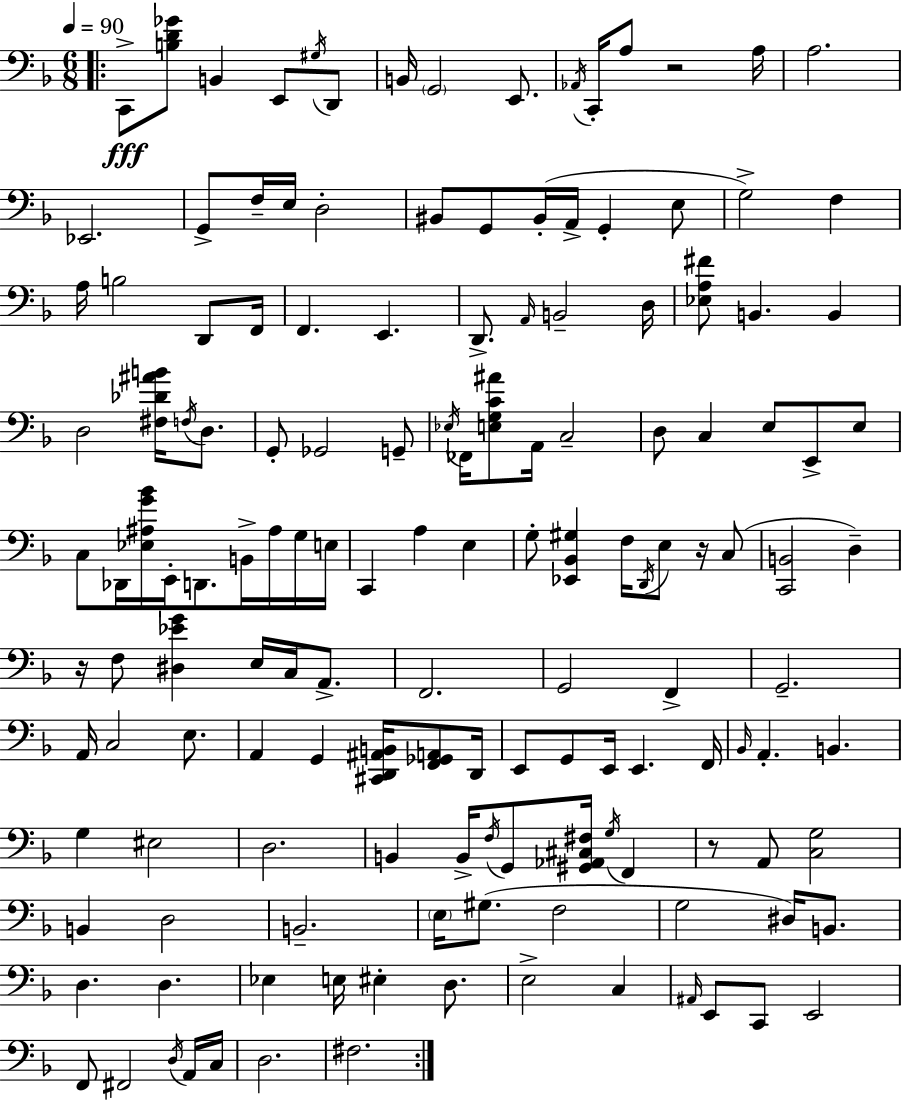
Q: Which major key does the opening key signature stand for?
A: F major